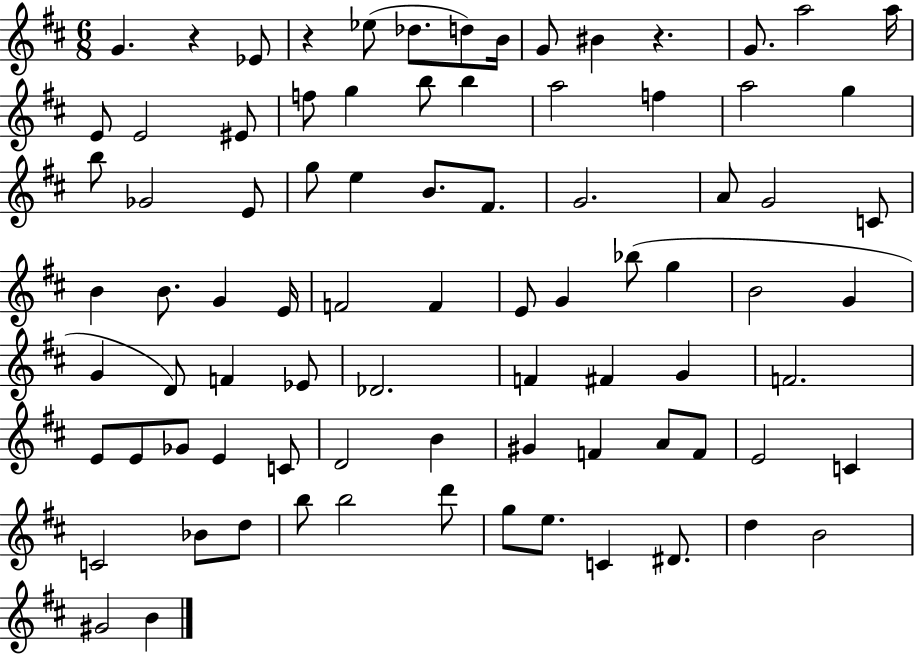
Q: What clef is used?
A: treble